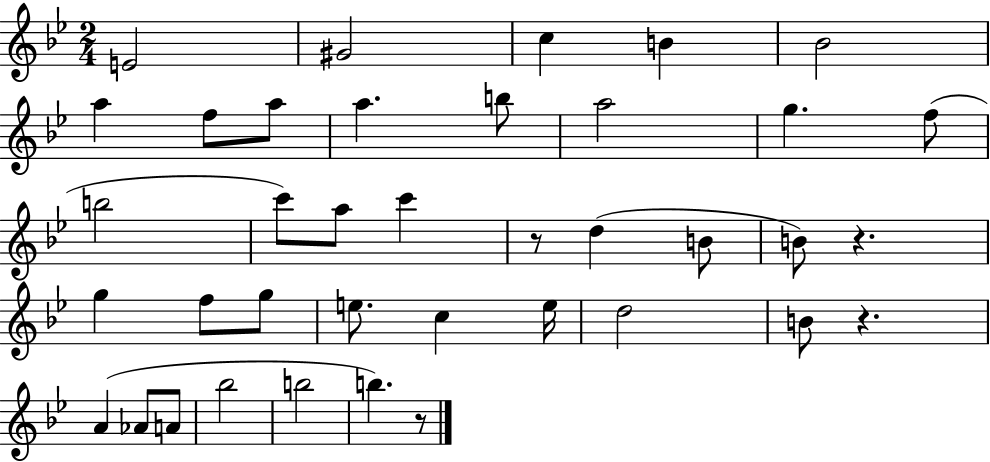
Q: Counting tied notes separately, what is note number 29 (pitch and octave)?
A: A4